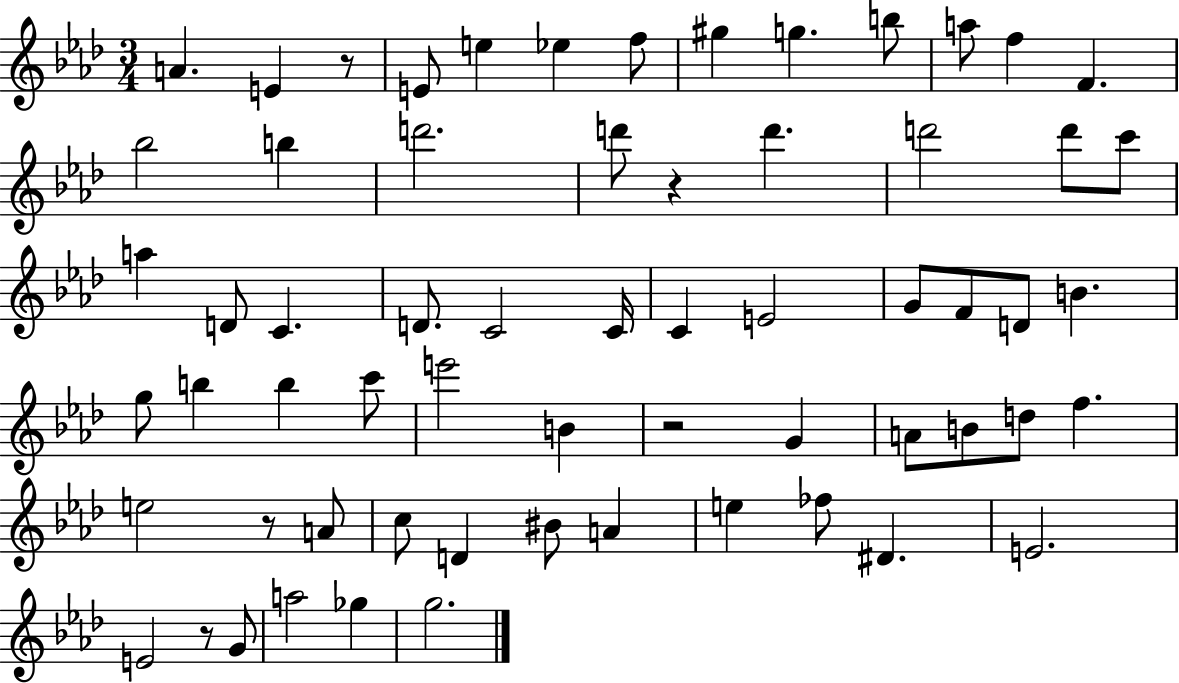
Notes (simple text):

A4/q. E4/q R/e E4/e E5/q Eb5/q F5/e G#5/q G5/q. B5/e A5/e F5/q F4/q. Bb5/h B5/q D6/h. D6/e R/q D6/q. D6/h D6/e C6/e A5/q D4/e C4/q. D4/e. C4/h C4/s C4/q E4/h G4/e F4/e D4/e B4/q. G5/e B5/q B5/q C6/e E6/h B4/q R/h G4/q A4/e B4/e D5/e F5/q. E5/h R/e A4/e C5/e D4/q B#4/e A4/q E5/q Fb5/e D#4/q. E4/h. E4/h R/e G4/e A5/h Gb5/q G5/h.